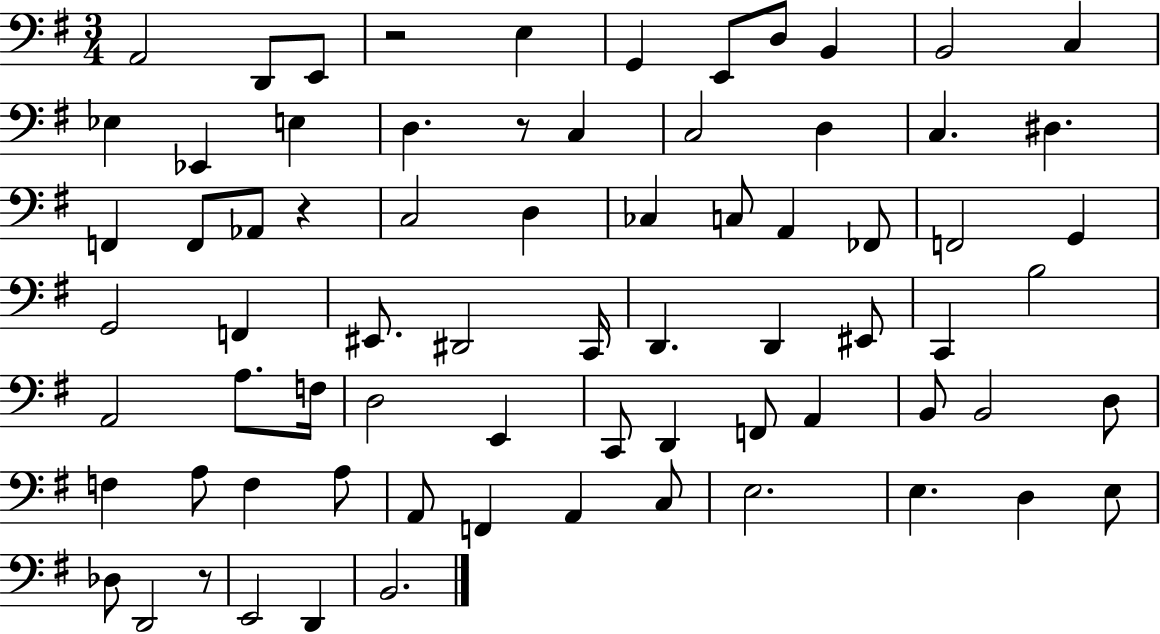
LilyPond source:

{
  \clef bass
  \numericTimeSignature
  \time 3/4
  \key g \major
  a,2 d,8 e,8 | r2 e4 | g,4 e,8 d8 b,4 | b,2 c4 | \break ees4 ees,4 e4 | d4. r8 c4 | c2 d4 | c4. dis4. | \break f,4 f,8 aes,8 r4 | c2 d4 | ces4 c8 a,4 fes,8 | f,2 g,4 | \break g,2 f,4 | eis,8. dis,2 c,16 | d,4. d,4 eis,8 | c,4 b2 | \break a,2 a8. f16 | d2 e,4 | c,8 d,4 f,8 a,4 | b,8 b,2 d8 | \break f4 a8 f4 a8 | a,8 f,4 a,4 c8 | e2. | e4. d4 e8 | \break des8 d,2 r8 | e,2 d,4 | b,2. | \bar "|."
}